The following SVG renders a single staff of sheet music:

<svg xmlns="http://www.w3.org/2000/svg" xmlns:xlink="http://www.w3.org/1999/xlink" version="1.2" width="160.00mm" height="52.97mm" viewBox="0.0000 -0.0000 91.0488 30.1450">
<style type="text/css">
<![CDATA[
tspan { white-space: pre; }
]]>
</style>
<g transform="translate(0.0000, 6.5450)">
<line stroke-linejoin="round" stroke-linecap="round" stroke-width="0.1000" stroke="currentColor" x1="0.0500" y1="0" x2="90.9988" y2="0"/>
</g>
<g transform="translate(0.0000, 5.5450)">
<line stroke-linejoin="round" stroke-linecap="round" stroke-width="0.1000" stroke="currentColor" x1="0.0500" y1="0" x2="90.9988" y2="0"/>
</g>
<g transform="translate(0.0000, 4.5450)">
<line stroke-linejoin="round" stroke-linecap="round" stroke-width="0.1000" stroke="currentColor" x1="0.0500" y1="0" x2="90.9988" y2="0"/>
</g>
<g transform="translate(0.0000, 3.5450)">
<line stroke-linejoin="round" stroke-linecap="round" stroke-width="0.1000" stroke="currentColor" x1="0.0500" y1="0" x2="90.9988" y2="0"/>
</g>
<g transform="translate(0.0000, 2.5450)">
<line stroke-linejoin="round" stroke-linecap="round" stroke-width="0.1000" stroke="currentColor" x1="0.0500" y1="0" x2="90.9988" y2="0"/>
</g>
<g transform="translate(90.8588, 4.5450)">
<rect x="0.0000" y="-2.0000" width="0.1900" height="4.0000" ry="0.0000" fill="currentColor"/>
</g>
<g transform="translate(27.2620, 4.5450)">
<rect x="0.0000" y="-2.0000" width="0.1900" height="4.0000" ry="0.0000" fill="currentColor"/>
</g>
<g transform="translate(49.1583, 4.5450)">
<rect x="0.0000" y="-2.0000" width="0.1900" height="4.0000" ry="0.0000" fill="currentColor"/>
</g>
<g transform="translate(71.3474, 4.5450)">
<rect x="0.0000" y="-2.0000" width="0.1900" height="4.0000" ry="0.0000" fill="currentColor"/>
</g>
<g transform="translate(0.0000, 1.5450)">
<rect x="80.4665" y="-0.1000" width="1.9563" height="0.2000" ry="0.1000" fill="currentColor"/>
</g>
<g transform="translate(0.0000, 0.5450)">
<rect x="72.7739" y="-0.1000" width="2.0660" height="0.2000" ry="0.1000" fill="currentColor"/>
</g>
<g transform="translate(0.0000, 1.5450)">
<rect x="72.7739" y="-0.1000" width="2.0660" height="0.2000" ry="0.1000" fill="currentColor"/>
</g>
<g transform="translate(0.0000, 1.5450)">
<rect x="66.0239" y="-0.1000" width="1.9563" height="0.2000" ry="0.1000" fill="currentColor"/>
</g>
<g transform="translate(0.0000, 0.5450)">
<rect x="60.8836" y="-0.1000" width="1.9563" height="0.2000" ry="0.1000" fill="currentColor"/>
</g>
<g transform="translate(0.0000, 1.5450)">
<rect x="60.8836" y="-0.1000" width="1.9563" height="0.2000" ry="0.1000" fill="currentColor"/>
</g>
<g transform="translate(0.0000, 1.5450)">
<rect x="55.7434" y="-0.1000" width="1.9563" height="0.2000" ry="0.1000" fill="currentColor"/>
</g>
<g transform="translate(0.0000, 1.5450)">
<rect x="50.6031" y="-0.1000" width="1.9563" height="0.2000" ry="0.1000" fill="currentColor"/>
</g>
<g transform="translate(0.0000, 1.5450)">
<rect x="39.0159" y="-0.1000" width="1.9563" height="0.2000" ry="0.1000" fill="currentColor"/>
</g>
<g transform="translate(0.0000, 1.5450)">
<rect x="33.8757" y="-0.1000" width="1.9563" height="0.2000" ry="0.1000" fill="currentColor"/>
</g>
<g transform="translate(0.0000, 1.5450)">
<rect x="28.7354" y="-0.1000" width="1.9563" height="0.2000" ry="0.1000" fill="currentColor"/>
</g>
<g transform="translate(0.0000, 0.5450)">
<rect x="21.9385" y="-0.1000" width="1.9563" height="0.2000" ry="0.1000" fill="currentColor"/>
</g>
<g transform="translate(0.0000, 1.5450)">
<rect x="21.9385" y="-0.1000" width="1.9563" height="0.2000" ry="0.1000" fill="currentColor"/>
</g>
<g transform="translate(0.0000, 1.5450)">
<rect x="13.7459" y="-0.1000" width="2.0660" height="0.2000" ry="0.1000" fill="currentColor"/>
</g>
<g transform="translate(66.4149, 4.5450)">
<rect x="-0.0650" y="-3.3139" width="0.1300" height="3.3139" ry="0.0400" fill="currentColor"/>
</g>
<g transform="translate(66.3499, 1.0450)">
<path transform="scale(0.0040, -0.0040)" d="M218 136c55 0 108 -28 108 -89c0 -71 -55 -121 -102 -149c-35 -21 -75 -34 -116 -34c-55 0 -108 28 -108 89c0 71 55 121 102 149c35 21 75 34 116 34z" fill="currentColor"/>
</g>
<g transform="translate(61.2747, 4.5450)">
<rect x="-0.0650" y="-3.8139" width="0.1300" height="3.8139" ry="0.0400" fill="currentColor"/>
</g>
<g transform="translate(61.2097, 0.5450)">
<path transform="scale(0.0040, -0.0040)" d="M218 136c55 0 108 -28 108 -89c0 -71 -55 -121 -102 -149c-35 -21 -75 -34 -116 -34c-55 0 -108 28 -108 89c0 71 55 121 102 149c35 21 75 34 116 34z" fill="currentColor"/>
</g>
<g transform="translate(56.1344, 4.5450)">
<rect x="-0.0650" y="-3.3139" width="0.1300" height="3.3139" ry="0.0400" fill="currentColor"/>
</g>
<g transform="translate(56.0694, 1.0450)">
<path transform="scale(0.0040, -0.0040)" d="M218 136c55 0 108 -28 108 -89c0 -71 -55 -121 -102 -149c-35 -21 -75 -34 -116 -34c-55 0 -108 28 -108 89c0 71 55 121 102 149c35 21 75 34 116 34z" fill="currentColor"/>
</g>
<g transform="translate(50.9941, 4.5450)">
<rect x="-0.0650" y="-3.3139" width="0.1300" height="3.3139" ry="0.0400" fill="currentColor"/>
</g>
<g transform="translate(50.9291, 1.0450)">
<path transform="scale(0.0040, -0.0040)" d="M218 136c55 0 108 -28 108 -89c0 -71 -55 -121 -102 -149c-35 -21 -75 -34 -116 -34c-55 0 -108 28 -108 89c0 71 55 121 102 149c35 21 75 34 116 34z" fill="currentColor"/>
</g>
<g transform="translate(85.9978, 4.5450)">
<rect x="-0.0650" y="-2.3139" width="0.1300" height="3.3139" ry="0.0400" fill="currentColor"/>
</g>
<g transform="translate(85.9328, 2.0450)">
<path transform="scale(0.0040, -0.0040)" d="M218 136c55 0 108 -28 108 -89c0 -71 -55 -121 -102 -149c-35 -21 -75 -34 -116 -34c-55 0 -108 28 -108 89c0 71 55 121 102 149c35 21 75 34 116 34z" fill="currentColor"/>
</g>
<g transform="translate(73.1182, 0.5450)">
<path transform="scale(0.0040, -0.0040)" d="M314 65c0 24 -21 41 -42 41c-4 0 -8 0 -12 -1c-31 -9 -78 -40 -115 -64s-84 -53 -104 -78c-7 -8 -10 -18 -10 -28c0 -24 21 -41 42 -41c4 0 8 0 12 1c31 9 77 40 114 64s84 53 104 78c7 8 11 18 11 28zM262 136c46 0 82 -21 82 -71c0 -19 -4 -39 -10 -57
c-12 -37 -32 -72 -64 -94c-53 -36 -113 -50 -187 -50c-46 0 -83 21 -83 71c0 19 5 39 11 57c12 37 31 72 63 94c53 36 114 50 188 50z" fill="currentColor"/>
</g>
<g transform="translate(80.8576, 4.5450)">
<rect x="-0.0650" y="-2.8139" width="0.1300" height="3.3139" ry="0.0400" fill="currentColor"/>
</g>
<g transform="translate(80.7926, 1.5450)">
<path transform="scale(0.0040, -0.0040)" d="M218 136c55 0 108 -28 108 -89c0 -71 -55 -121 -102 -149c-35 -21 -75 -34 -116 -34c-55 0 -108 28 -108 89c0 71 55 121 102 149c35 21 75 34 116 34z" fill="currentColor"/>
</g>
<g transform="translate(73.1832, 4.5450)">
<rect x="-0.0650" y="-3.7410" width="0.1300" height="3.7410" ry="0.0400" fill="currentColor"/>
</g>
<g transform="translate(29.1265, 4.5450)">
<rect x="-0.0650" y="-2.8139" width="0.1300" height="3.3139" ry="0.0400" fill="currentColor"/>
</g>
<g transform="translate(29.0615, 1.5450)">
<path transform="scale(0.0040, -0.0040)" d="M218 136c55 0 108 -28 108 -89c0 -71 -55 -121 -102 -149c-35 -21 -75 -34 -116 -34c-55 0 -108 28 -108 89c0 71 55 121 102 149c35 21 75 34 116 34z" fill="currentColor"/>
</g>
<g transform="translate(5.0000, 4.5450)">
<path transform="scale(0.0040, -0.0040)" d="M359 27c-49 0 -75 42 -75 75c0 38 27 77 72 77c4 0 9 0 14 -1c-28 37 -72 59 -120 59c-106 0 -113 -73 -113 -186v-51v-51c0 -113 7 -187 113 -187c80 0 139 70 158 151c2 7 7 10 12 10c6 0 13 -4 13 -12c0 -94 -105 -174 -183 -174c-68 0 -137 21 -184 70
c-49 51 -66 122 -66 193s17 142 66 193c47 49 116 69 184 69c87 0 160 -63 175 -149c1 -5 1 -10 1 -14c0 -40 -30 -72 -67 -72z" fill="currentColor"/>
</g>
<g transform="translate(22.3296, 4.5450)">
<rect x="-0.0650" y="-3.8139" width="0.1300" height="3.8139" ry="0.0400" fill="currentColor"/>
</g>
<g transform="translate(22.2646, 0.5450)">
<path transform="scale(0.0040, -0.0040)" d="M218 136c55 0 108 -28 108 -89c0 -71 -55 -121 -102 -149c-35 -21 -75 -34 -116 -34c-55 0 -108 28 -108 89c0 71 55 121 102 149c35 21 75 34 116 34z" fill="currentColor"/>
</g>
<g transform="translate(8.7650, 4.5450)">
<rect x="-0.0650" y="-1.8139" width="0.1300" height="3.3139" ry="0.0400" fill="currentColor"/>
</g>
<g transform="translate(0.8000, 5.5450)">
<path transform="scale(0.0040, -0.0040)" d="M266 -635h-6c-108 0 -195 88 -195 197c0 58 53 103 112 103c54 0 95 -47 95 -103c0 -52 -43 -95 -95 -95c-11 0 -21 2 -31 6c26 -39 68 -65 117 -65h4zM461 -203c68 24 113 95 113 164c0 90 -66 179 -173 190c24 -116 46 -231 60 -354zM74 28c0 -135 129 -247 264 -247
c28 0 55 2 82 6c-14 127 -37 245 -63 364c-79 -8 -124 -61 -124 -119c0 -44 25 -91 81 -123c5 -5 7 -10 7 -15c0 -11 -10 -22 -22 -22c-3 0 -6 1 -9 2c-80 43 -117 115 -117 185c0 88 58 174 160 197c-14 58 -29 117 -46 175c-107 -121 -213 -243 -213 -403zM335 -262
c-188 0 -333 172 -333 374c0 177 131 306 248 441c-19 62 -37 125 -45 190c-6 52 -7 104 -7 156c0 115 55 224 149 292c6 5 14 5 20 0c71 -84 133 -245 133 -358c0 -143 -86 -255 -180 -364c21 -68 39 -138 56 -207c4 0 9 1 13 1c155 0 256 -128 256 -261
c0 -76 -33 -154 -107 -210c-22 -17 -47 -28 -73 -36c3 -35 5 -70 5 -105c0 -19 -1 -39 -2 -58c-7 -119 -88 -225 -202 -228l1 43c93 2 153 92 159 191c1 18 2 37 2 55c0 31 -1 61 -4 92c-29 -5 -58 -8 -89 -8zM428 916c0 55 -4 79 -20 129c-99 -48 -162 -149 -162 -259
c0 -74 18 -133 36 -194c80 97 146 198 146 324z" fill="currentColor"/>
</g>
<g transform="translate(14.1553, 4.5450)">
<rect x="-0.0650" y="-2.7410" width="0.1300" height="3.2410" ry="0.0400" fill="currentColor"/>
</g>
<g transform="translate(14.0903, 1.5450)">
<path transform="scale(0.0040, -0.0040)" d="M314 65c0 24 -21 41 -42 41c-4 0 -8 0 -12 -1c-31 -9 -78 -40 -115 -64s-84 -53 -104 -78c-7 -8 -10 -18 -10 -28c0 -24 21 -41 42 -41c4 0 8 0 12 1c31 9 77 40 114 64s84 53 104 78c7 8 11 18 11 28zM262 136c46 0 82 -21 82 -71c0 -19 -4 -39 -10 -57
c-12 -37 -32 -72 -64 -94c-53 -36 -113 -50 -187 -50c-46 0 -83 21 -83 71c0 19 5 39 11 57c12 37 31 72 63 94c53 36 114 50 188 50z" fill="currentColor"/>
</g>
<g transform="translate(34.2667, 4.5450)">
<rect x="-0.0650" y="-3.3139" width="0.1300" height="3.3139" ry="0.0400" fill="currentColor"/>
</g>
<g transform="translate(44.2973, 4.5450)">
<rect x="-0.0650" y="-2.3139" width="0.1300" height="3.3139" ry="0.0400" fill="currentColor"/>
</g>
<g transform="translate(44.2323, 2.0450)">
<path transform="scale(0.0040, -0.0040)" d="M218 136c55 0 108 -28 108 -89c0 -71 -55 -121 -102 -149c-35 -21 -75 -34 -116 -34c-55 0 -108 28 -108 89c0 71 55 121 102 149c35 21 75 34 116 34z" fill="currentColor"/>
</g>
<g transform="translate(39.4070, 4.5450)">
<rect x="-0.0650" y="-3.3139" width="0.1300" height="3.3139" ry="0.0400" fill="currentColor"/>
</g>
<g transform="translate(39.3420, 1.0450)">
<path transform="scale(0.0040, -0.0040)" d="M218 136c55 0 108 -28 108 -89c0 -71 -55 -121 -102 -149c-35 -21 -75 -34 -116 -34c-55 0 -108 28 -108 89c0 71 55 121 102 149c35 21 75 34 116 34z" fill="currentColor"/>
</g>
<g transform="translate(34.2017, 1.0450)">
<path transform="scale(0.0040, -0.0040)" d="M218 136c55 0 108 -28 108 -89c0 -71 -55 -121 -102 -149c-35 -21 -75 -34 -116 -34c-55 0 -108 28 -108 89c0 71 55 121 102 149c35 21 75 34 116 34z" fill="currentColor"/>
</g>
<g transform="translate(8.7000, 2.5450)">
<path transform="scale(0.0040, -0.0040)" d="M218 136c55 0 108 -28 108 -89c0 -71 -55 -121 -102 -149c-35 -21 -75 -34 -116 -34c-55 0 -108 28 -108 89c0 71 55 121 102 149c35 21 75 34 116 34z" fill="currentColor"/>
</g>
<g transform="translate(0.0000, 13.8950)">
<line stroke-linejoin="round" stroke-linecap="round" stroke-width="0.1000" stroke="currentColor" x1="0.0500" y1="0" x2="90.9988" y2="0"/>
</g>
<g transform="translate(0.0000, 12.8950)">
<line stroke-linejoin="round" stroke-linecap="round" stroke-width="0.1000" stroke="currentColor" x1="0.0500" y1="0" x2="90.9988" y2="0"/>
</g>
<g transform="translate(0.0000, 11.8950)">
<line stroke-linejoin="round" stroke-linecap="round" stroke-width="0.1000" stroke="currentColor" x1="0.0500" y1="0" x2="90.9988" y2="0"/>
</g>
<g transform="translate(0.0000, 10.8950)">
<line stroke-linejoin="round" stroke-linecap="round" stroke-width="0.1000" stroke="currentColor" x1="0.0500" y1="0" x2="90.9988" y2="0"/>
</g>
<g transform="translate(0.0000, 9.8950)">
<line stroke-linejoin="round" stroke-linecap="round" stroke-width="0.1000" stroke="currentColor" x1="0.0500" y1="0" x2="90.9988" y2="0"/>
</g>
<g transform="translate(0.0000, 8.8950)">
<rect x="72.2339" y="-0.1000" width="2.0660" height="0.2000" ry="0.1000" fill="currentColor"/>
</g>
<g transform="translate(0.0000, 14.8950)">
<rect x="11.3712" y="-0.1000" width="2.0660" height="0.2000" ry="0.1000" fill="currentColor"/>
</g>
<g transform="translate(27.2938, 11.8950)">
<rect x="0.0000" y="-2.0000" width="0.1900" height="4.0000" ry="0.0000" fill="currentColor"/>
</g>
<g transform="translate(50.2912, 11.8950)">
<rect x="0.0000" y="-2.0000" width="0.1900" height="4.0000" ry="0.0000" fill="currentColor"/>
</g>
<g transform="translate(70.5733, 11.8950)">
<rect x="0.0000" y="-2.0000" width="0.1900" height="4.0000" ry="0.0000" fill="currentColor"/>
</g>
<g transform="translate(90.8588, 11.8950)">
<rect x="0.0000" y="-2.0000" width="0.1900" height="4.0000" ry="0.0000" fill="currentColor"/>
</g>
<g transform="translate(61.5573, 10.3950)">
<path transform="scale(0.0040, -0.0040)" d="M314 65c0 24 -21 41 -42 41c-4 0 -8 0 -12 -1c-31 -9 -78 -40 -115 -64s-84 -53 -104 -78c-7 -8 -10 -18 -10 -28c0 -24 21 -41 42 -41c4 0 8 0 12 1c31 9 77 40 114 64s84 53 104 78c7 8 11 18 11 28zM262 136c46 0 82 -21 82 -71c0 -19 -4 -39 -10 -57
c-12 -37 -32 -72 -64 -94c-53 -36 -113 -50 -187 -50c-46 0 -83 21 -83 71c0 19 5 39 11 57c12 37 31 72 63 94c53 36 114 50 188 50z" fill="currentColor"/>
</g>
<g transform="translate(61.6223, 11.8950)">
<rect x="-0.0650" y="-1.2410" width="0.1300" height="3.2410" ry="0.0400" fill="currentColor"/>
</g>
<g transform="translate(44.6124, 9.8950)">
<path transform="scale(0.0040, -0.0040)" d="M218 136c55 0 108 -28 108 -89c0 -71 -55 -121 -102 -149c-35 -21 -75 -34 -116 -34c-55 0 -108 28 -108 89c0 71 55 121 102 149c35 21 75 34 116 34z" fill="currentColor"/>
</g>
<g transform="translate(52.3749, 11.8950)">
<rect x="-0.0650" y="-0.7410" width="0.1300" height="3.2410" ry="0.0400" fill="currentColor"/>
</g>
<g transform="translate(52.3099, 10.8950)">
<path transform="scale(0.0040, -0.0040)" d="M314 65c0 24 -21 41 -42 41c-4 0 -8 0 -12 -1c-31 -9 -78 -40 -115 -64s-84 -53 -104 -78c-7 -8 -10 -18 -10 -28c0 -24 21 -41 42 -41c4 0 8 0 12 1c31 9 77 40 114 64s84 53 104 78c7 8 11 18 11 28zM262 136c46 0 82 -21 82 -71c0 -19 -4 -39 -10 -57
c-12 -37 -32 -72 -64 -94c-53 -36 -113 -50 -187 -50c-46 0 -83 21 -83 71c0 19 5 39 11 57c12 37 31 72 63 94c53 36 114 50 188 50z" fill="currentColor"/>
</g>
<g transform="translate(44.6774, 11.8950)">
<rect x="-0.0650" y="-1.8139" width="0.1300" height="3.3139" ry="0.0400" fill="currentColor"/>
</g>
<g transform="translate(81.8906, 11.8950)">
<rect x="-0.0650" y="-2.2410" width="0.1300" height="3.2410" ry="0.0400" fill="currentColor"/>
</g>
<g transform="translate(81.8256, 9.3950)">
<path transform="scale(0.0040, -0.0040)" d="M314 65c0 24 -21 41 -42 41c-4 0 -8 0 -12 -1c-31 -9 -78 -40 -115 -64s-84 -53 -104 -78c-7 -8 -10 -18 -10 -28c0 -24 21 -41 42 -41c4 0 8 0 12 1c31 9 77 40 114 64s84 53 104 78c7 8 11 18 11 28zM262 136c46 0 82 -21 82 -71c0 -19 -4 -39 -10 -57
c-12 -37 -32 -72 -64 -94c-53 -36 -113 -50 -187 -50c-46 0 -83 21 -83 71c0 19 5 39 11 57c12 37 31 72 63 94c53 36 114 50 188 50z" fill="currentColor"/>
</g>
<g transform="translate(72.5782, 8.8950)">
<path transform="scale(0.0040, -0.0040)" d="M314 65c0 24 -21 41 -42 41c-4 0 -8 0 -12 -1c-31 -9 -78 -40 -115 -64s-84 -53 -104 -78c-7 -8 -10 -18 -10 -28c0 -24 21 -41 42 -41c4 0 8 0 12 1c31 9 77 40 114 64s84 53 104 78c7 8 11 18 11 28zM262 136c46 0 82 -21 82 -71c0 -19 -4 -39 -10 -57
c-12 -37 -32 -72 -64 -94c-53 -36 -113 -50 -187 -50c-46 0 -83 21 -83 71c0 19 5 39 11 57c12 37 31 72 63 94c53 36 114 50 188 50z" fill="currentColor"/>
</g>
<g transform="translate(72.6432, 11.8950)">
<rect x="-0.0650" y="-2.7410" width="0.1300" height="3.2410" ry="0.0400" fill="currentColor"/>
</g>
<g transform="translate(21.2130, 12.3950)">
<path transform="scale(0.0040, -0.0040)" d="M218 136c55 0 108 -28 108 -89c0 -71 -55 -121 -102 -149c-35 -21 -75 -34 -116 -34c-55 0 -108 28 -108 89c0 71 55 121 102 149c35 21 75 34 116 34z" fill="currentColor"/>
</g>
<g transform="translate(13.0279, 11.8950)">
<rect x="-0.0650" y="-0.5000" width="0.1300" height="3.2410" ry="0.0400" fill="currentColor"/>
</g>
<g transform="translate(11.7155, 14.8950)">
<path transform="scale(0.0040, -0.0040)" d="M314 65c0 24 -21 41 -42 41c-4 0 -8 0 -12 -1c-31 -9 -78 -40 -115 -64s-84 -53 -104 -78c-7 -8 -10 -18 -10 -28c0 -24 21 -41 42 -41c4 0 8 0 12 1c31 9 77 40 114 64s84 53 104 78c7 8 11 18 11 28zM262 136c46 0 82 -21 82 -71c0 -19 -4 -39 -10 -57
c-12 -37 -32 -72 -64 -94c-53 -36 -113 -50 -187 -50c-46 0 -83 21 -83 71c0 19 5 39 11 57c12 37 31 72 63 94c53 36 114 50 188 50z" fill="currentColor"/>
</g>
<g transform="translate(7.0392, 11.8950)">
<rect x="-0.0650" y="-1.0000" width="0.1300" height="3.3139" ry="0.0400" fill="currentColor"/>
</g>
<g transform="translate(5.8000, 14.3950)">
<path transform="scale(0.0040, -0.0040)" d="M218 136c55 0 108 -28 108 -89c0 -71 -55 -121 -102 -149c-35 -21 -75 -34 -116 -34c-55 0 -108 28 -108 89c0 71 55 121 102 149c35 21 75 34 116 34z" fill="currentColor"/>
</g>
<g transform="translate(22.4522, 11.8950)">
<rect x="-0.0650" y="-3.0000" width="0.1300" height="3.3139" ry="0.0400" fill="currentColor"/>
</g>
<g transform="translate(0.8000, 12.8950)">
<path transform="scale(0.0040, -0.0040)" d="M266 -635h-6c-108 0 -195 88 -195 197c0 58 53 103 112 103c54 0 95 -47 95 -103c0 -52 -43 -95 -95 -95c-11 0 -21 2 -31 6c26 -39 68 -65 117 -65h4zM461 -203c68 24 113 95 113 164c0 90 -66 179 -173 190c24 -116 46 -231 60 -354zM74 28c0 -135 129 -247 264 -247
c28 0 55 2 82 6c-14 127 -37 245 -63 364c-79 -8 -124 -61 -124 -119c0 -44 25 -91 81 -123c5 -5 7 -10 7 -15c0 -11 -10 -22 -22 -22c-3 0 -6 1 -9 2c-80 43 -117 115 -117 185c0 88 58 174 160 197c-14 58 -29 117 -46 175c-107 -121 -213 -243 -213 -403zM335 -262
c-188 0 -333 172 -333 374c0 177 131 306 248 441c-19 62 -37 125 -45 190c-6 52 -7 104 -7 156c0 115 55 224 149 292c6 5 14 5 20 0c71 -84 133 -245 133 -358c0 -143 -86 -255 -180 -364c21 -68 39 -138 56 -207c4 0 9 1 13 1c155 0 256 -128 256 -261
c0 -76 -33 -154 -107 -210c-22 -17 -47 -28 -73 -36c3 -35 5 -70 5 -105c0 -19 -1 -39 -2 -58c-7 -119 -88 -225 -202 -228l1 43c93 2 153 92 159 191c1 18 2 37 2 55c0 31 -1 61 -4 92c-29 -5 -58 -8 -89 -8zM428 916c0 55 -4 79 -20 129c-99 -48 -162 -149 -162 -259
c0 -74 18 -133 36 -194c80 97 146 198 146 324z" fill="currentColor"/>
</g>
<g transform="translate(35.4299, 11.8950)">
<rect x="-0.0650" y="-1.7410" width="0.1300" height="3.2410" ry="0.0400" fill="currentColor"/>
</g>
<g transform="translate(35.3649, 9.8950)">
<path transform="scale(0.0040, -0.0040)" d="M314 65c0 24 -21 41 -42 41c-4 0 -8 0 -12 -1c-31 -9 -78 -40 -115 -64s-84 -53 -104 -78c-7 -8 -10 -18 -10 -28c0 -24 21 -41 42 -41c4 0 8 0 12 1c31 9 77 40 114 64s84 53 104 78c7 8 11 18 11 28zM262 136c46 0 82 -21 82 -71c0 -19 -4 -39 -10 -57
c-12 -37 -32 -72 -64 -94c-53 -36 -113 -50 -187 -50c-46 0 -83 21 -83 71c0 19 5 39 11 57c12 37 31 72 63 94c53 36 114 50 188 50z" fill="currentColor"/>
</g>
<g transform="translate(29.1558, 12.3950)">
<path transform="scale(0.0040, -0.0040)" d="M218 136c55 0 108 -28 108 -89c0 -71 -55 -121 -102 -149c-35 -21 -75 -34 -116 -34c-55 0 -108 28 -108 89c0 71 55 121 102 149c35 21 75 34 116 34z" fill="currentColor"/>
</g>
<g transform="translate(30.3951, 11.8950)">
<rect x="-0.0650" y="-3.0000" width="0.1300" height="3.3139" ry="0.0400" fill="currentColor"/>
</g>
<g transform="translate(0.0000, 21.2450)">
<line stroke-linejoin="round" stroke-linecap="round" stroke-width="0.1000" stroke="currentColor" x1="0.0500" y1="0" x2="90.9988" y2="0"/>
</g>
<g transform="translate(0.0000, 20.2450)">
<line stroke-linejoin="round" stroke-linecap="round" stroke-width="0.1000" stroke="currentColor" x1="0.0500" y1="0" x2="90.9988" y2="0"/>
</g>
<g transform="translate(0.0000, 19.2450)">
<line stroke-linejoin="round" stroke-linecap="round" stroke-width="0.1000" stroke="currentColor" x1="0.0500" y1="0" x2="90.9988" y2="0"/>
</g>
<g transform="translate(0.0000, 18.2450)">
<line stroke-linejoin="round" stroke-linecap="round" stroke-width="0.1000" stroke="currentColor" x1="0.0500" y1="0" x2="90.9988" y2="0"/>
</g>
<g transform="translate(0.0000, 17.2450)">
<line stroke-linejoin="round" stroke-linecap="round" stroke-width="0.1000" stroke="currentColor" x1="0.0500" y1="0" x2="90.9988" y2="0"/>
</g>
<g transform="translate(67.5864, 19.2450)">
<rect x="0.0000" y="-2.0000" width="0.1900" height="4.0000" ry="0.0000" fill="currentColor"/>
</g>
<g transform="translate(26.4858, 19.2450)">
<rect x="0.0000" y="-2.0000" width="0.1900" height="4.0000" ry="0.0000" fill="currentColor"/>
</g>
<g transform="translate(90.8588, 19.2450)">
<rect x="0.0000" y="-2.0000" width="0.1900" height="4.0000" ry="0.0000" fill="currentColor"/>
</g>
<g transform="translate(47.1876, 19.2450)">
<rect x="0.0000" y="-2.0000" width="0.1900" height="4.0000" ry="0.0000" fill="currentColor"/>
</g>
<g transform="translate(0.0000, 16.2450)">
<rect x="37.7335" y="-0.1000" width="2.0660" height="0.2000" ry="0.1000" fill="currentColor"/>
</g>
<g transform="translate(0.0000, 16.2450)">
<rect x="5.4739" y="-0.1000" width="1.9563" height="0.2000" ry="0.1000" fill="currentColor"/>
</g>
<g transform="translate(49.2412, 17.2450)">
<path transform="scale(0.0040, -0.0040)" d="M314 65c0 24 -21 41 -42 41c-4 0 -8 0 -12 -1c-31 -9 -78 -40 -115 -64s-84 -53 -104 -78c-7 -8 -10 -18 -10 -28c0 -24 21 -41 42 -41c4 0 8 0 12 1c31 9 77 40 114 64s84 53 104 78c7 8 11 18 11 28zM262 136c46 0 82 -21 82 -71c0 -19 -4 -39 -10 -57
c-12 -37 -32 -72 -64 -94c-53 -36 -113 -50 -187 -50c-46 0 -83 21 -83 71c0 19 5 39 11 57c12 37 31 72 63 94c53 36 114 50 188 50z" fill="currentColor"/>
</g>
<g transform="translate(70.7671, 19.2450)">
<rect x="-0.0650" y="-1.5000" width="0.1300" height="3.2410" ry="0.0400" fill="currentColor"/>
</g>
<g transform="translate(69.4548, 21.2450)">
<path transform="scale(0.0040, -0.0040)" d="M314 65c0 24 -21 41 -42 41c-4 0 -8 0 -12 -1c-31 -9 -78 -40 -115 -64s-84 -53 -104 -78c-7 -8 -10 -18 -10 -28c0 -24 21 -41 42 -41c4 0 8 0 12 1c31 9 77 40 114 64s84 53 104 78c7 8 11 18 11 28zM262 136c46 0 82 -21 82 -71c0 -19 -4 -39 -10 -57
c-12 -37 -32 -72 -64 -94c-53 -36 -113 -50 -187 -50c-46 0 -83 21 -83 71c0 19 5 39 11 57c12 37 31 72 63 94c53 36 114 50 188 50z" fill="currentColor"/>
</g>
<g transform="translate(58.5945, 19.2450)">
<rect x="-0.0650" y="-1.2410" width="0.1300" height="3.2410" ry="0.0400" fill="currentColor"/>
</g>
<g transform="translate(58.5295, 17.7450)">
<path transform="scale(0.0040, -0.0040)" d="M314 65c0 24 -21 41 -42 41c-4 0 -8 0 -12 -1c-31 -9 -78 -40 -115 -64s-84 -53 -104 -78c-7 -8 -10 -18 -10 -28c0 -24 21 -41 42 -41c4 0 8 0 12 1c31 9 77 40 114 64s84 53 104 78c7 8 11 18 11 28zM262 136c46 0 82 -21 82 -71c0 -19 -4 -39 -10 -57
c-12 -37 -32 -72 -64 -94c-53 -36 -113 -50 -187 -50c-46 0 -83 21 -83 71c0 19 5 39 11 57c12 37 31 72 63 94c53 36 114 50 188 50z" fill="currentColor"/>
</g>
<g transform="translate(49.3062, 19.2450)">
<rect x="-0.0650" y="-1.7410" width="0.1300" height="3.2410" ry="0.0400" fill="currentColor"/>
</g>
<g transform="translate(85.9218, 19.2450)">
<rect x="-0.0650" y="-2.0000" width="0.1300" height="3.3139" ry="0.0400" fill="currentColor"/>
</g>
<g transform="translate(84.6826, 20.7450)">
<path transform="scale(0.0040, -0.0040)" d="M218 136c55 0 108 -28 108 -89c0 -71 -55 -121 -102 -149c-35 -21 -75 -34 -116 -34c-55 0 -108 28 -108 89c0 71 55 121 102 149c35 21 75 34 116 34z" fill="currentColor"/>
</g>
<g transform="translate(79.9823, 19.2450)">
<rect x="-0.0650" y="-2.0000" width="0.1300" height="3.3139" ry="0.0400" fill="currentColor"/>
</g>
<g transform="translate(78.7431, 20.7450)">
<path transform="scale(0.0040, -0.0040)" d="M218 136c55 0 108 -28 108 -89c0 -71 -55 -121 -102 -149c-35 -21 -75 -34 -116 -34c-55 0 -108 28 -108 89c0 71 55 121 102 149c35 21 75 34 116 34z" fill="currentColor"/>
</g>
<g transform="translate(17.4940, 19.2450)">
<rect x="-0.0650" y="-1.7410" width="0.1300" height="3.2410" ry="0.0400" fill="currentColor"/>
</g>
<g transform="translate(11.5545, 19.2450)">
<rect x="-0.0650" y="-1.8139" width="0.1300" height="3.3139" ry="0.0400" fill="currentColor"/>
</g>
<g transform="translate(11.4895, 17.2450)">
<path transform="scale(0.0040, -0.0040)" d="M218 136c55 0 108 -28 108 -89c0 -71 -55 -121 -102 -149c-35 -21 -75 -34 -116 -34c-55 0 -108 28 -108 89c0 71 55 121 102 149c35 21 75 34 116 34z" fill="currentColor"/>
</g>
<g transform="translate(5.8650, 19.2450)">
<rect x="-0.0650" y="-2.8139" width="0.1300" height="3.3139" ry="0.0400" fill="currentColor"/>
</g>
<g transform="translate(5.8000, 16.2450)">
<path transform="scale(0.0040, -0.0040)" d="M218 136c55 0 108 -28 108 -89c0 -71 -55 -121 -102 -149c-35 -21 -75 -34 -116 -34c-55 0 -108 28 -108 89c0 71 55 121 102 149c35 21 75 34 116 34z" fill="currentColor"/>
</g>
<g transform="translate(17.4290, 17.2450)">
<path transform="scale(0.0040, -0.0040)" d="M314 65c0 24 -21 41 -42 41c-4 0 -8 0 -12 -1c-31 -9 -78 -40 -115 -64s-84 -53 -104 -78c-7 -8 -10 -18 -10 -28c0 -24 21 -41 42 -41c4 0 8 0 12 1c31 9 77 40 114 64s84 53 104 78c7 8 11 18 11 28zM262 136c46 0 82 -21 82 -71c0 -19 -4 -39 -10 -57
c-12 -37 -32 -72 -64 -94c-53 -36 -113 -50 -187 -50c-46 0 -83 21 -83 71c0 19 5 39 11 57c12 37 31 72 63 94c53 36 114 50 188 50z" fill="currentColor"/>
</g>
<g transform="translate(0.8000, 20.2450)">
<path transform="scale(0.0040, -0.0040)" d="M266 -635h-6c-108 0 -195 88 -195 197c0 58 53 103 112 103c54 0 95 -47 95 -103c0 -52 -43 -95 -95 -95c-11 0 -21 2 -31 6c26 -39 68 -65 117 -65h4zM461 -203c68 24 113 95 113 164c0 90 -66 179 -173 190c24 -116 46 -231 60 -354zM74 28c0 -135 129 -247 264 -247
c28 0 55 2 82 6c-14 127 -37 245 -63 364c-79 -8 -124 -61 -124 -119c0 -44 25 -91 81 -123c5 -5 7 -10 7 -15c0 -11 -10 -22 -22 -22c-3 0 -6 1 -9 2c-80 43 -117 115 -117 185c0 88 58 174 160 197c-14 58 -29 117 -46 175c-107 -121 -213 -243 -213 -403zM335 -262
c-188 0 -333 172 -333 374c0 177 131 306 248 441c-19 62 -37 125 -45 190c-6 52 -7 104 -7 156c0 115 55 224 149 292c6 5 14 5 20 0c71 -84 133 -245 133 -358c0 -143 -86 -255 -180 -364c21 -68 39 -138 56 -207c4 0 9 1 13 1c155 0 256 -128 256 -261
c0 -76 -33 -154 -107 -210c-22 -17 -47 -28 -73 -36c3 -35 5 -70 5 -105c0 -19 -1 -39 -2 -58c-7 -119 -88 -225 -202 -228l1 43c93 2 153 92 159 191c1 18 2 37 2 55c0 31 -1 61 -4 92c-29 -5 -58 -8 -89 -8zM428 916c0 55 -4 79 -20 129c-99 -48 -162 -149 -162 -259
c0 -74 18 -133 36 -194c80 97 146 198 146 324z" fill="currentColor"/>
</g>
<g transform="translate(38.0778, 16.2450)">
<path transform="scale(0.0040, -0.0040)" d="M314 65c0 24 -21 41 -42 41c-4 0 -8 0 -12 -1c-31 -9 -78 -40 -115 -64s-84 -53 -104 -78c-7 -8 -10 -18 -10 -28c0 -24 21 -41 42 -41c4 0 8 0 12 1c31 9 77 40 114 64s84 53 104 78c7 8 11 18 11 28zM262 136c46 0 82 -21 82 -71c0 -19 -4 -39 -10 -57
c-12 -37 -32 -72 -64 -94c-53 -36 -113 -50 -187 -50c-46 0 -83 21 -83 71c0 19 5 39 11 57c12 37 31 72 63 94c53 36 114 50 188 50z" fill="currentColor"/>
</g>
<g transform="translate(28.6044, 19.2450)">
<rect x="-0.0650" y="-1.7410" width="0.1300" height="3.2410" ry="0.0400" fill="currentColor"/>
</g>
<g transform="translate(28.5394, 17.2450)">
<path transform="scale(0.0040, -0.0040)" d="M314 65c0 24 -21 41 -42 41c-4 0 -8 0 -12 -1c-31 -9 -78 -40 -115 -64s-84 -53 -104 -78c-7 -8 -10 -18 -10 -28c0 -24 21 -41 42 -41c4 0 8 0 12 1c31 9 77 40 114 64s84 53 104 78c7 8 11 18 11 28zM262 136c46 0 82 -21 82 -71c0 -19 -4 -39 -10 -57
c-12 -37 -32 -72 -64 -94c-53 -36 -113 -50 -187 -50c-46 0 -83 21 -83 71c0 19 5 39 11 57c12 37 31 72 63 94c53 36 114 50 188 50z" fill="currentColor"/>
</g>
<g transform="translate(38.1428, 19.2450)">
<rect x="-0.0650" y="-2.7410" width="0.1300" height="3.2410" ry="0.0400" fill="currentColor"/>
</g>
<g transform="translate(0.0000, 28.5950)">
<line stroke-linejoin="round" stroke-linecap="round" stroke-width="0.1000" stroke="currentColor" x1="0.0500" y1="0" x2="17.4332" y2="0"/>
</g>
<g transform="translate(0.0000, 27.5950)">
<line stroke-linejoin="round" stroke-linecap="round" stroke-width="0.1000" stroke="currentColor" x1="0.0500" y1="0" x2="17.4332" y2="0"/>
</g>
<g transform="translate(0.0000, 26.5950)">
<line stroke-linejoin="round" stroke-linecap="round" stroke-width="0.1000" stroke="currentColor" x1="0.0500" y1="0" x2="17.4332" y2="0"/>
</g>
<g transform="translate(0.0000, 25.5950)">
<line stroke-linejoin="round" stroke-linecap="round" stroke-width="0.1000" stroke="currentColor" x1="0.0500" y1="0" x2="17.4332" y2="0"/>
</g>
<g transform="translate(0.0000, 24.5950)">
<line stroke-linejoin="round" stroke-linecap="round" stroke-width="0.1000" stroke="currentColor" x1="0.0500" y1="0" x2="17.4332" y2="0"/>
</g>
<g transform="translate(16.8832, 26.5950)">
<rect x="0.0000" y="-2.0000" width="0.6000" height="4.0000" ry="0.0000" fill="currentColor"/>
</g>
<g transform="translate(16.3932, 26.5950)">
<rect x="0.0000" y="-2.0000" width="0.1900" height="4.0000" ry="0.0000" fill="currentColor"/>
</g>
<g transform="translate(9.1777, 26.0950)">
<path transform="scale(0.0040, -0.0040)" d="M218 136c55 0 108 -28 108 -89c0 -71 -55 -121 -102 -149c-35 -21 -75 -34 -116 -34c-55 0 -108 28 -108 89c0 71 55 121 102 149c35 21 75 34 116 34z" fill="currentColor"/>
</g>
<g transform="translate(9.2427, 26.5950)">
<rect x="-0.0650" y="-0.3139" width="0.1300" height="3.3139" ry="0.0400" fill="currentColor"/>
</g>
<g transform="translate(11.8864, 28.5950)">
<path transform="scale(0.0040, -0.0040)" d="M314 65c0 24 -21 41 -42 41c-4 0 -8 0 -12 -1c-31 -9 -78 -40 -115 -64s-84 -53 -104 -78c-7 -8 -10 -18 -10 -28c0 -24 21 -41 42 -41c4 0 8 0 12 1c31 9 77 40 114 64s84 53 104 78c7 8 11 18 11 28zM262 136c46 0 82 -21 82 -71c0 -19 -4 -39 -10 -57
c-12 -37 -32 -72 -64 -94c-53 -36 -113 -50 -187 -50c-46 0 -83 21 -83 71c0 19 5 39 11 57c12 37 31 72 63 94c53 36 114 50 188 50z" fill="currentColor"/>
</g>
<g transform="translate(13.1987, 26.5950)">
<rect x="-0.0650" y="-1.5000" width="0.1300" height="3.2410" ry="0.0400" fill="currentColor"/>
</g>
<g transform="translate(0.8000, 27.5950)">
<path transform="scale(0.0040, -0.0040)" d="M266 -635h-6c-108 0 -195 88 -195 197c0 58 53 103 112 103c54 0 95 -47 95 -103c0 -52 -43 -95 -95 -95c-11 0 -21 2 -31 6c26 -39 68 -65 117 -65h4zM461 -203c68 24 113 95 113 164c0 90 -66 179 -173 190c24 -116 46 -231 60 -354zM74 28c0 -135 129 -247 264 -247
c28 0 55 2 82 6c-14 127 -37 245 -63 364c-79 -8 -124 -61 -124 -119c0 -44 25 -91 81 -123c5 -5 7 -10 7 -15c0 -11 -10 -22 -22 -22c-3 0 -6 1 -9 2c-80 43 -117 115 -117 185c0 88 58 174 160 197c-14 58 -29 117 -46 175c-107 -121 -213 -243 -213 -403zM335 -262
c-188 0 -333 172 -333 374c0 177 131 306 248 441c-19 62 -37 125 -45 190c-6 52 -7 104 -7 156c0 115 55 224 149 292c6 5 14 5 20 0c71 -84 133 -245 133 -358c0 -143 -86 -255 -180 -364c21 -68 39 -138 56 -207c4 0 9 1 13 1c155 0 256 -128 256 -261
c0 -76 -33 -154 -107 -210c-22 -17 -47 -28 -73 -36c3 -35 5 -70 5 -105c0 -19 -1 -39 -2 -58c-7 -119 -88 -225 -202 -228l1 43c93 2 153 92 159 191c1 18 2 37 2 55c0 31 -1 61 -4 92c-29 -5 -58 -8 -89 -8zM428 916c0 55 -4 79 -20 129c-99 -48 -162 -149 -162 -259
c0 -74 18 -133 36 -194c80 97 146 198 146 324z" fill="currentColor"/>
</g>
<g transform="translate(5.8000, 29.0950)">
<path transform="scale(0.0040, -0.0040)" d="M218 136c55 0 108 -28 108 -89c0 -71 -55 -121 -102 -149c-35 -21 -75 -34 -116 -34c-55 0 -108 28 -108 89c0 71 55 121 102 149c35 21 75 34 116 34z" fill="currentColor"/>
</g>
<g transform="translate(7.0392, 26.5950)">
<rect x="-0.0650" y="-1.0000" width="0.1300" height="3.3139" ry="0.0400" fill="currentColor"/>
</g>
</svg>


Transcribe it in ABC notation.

X:1
T:
M:C
L:1/8
K:C
f2 a4 c'2 | a2 b2 b2 g2 | b2 b2 c'2 b2 | c'4 a2 g2 |
D2 C4 A2 | A2 f4 f2 | d4 e4 | a4 g4 |
a2 f2 f4 | f4 a4 | f4 e4 | E4 F2 F2 |
D2 c2 E4 |]